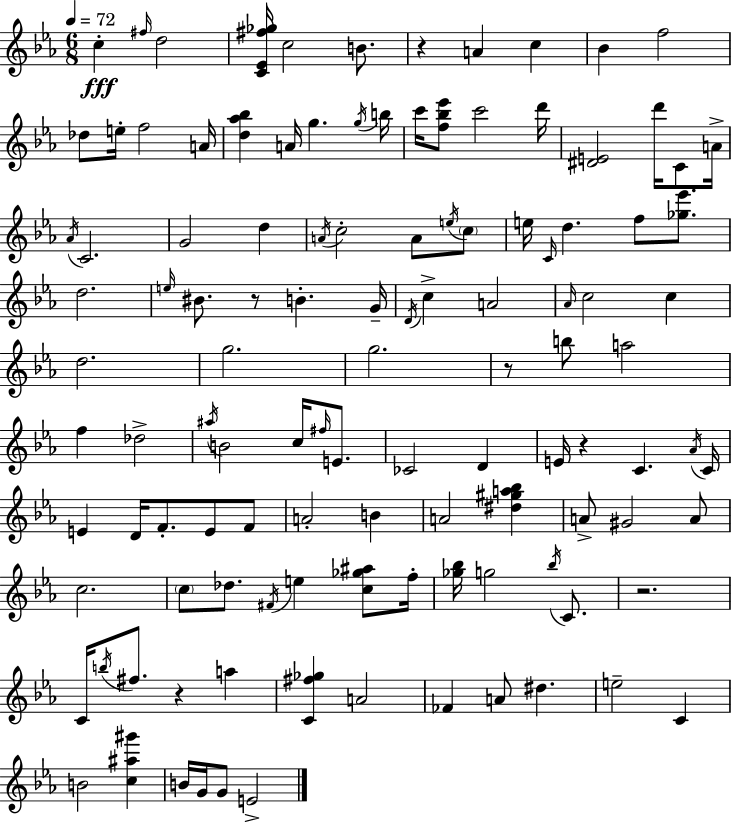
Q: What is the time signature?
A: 6/8